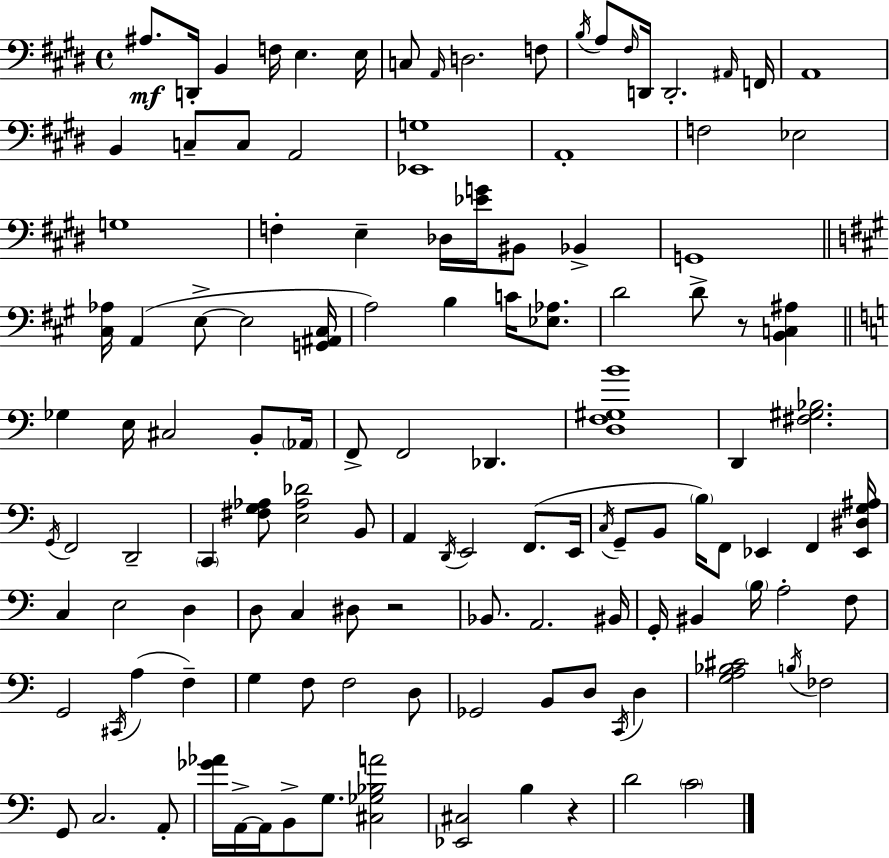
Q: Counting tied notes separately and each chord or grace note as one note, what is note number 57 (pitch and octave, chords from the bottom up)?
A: [F#3,G#3,Bb3]